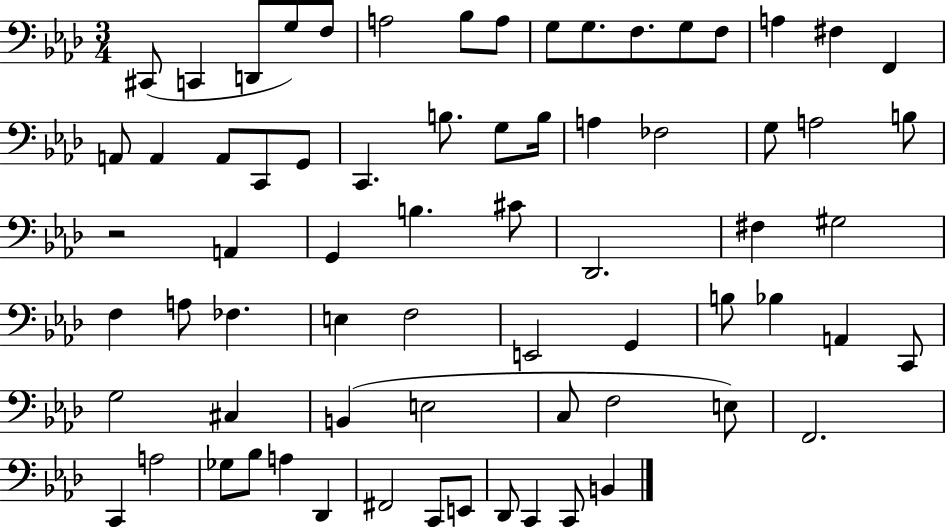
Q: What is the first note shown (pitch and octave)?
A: C#2